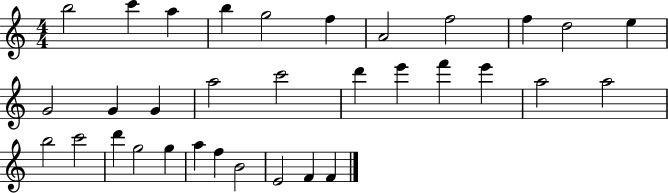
B5/h C6/q A5/q B5/q G5/h F5/q A4/h F5/h F5/q D5/h E5/q G4/h G4/q G4/q A5/h C6/h D6/q E6/q F6/q E6/q A5/h A5/h B5/h C6/h D6/q G5/h G5/q A5/q F5/q B4/h E4/h F4/q F4/q